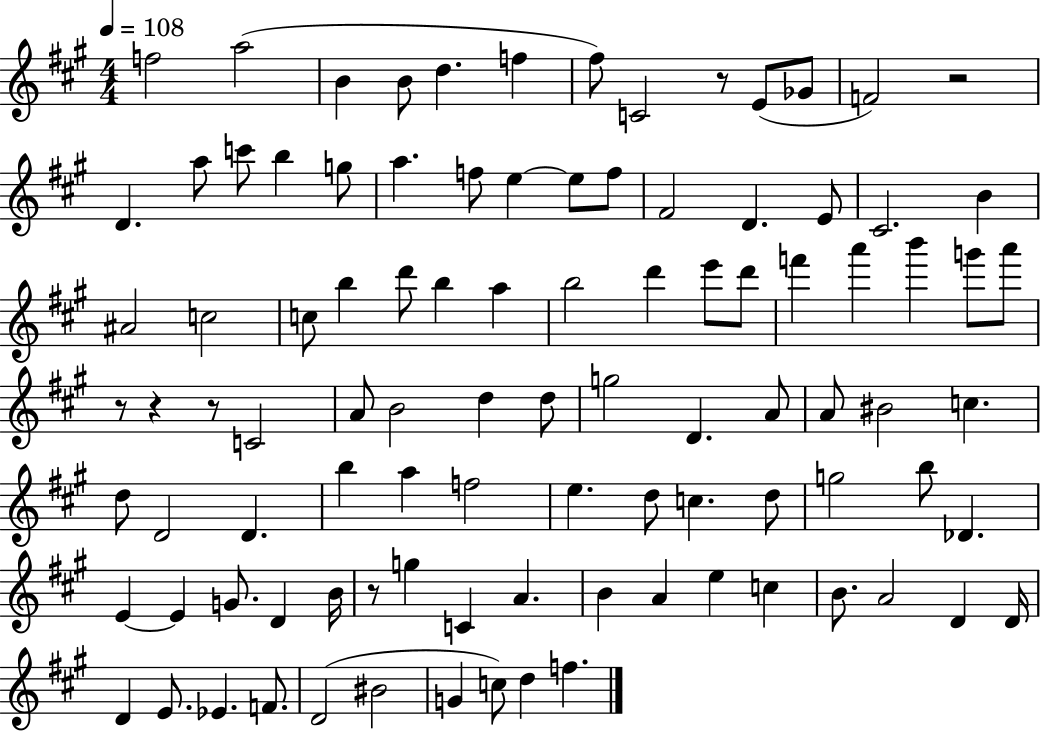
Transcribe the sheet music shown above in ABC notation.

X:1
T:
M:4/4
L:1/8
Q:1/4=108
K:A
=f4 (a4 | B2 B d3 =f2 | f) =C4 z (E _G | =F4) z4 |
D3 a =c' b2 =g | a3 =f e2- e =f | F4 D3 E | C6 B2 |
^A4 =c4 | =c b2 d' b2 a2 | b4 d'2 e' d' | =f'2 a'2 b'2 =g' a' |
z z2 z =C4 | A B4 d2 d | =g4 D3 A | A ^B4 =c3 |
d D4 D3 | b2 a2 =f4 | e3 d =c3 d | =g4 b _D3 |
E2- E2 =G3/2 D2 B/2 | z =g2 =C2 A3 | B2 A2 e2 =c2 | B3/2 A4 D2 D/2 |
D2 E3/2 _E3 =F3/2 | (D4 ^B4 | =G2 =c) d2 =f3 |]